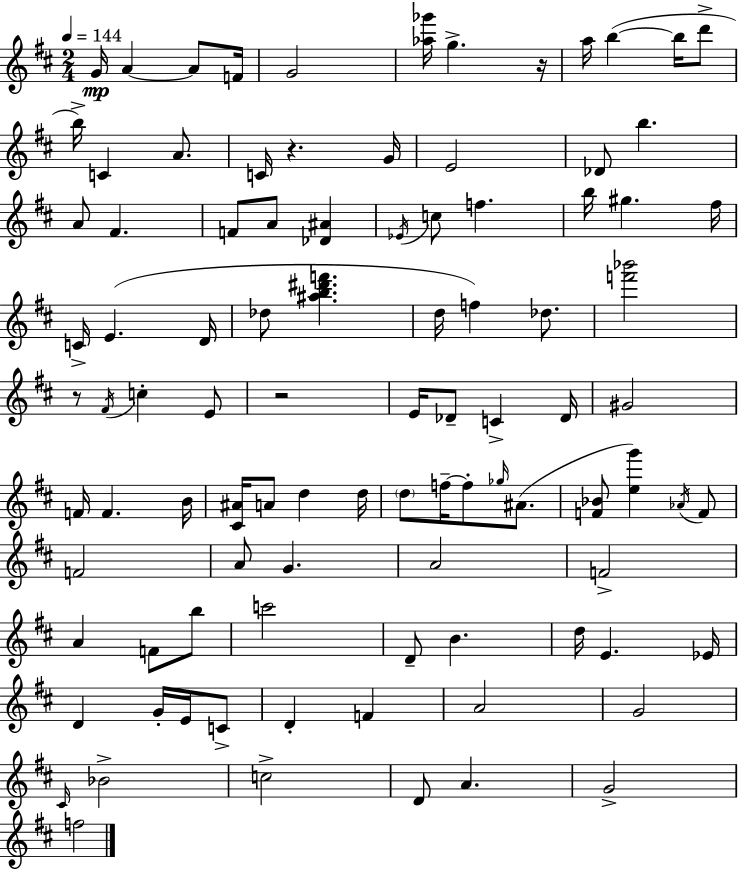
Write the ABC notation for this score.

X:1
T:
M:2/4
L:1/8
Q:1/4=144
K:D
!mp!G/2 A2- A =F/2 | G4 | [_a_g']/2 !accent!=g3 z/2 | a/2 (b2- b/2 !accent!d' |
!accent!b/2) =C2 A3/2 | =C/2 z3 G/2 | E4 | _D b3 |
A F3 | =F A [_D^A]2 | {/_E/2} =c =f3 | b/2 ^g3 f/2 |
!accent!=C/2 (E3 D/2 | _d [^ab^d'=f']3 | d/2 =f2) _d3/2 | [=f'_b']4 |
z {/F/2} .=c2 E | z4 | E/2 !tenuto!_D !accent!=C2 _D/2 | ^G4 |
=F/2 =F3 B/2 | [C^A]/2 =A d2 d/2 | d !tenuto!=f/2- .=f {_g/2} (^A3/2 | [=F_B] [eg']2) {/_A/2} =F |
=F4 | A G3 | A4 | !accent!=F4 |
A2 =F b | =c'4 | !tenuto!D B3 | d/2 E3 _E/2 |
D2 .G/2 E/2 !accent!=C | .D2 =F2 | A4 | G4 |
{C/2} !accent!_B4 | !accent!=c4 | D A3 | !accent!G4 |
=f4 |]